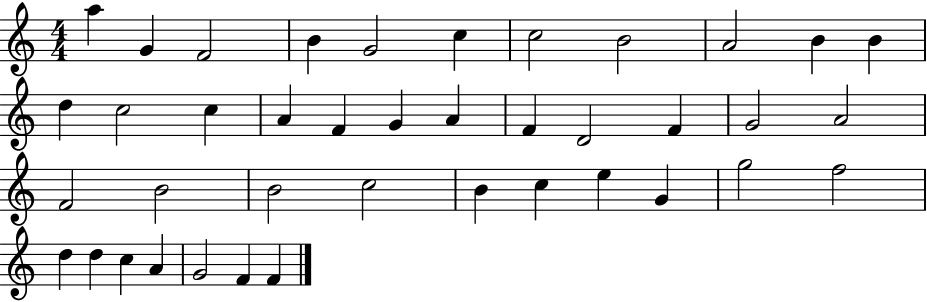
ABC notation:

X:1
T:
M:4/4
L:1/8
K:C
a2 G2 F4 | B2 G4 c2 | c4 B4 | A4 B2 B2 |
d2 c4 c2 | A2 F2 G2 A2 | F2 D4 F2 | G4 A4 |
F4 B4 | B4 c4 | B2 c2 e2 G2 | g4 f4 |
d2 d2 c2 A2 | G4 F2 F2 |]